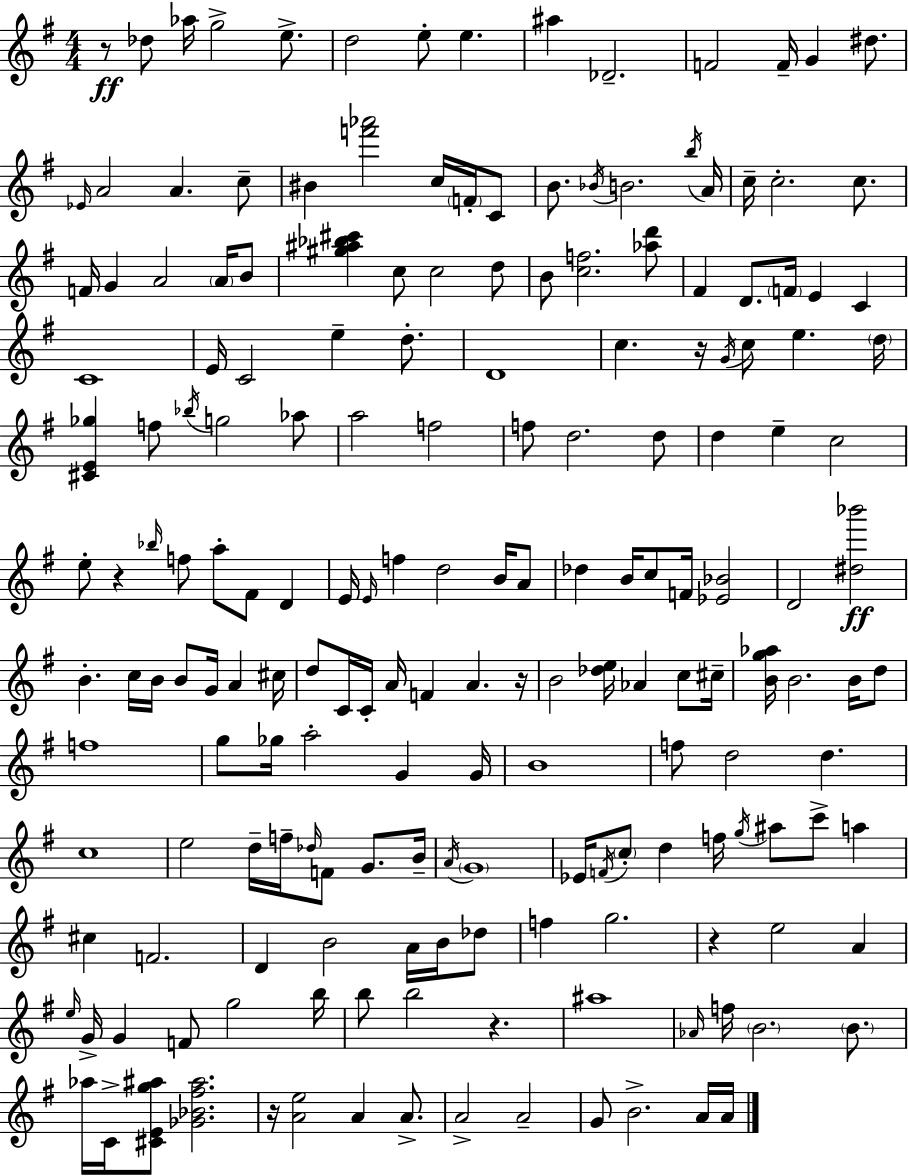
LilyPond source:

{
  \clef treble
  \numericTimeSignature
  \time 4/4
  \key g \major
  r8\ff des''8 aes''16 g''2-> e''8.-> | d''2 e''8-. e''4. | ais''4 des'2.-- | f'2 f'16-- g'4 dis''8. | \break \grace { ees'16 } a'2 a'4. c''8-- | bis'4 <f''' aes'''>2 c''16 \parenthesize f'16-. c'8 | b'8. \acciaccatura { bes'16 } b'2. \acciaccatura { b''16 } a'16 | c''16-- c''2.-. c''8. | \break f'16 g'4 a'2 \parenthesize a'16 b'8 | <gis'' ais'' bes'' cis'''>4 c''8 c''2 d''8 | b'8 <c'' f''>2. <aes'' d'''>8 | fis'4 d'8. \parenthesize f'16 e'4 c'4 | \break c'1 | e'16 c'2 e''4-- d''8.-. | d'1 | c''4. r16 \acciaccatura { g'16 } c''8 e''4. \parenthesize d''16 | \break <cis' e' ges''>4 f''8 \acciaccatura { bes''16 } g''2 aes''8 | a''2 f''2 | f''8 d''2. d''8 | d''4 e''4-- c''2 | \break e''8-. r4 \grace { bes''16 } f''8 a''8-. fis'8 d'4 | e'16 \grace { e'16 } f''4 d''2 b'16 a'8 | des''4 b'16 c''8 f'16 <ees' bes'>2 | d'2 <dis'' bes'''>2\ff | \break b'4.-. c''16 b'16 b'8 g'16 a'4 cis''16 | d''8 c'16 c'16-. a'16 f'4 a'4. r16 | b'2 <des'' e''>16 aes'4 c''8 cis''16-- | <b' g'' aes''>16 b'2. b'16 d''8 | \break f''1 | g''8 ges''16 a''2-. g'4 g'16 | b'1 | f''8 d''2 d''4. | \break c''1 | e''2 d''16-- f''16-- \grace { des''16 } f'8 g'8. b'16-- | \acciaccatura { a'16 } \parenthesize g'1 | ees'16 \acciaccatura { f'16 } \parenthesize c''8-. d''4 f''16 \acciaccatura { g''16 } ais''8 c'''8-> a''4 | \break cis''4 f'2. | d'4 b'2 a'16 b'16 des''8 | f''4 g''2. | r4 e''2 a'4 | \break \grace { e''16 } g'16-> g'4 f'8 g''2 b''16 | b''8 b''2 r4. | ais''1 | \grace { aes'16 } f''16 \parenthesize b'2. \parenthesize b'8. | \break aes''16 c'16-> <cis' e' g'' ais''>8 <ges' bes' fis'' ais''>2. | r16 <a' e''>2 a'4 a'8.-> | a'2-> a'2-- | g'8 b'2.-> a'16 a'16 | \break \bar "|."
}